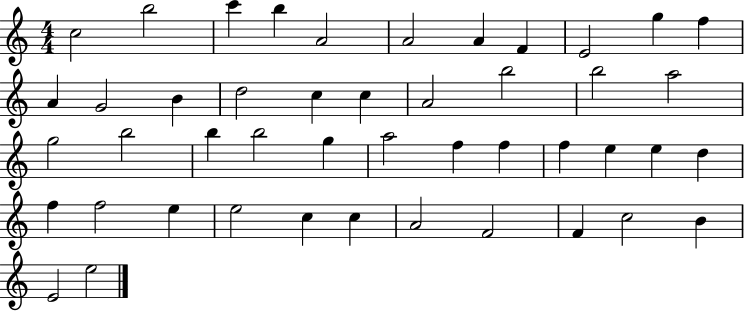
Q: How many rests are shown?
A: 0